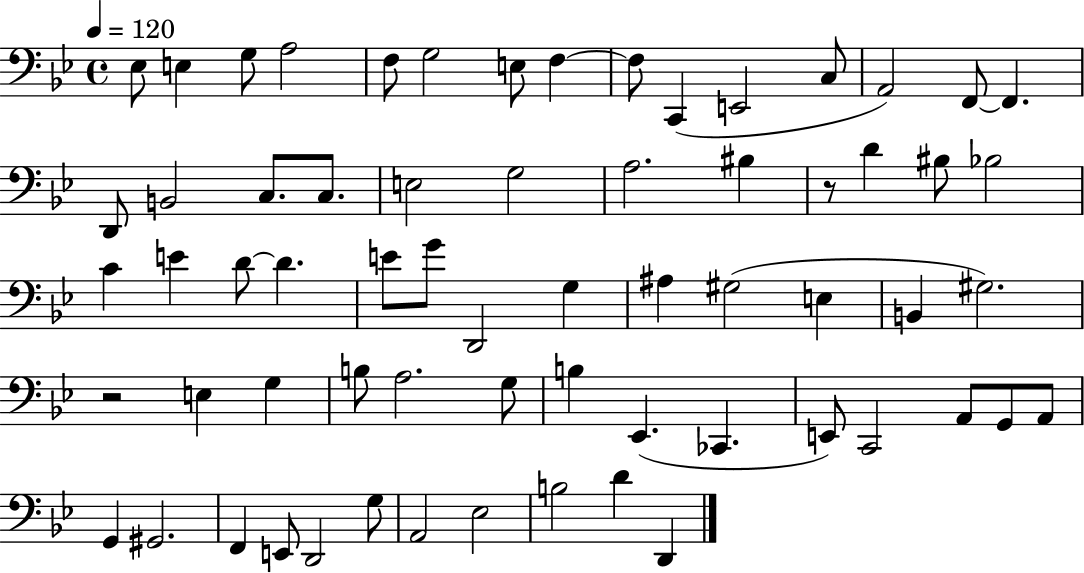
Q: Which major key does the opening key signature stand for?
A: Bb major